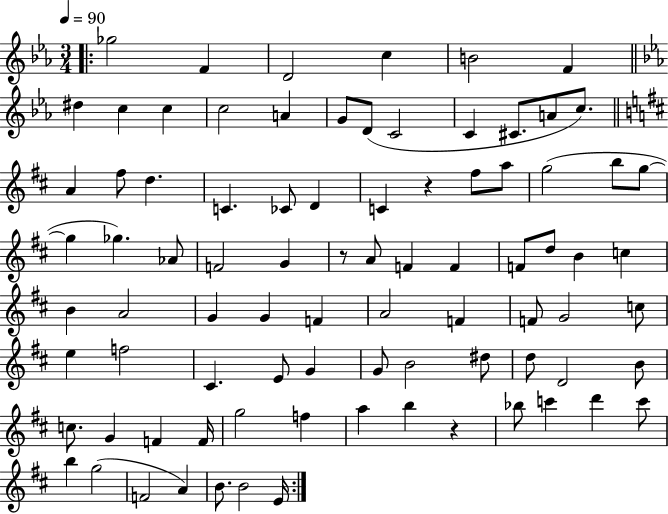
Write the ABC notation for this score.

X:1
T:
M:3/4
L:1/8
Q:1/4=90
K:Eb
|: _g4 F2 | D4 c2 | =B4 F2 ||
K:Cm
^d2 c2 c2 | c4 =A2 | G (D C4 | C2 ^C3/2 =A =c3/2) ||
K:D
A2 f d3 | =C3 _C D2 | =C2 z2 f a | (g4 b g- |
g2 _g3) _A | =F4 G2 | z A =F2 =F2 | =F d B2 =c2 |
B2 A4 | G2 G2 =F2 | A4 =F2 | =F G4 =c |
e2 =f4 | C3 E G2 | G B4 ^d | d D4 B |
=c3/2 G2 =F2 =F/2 | g4 =f2 | a2 b2 z2 | _b =c'2 d'2 =c' |
b2 (g4 | =F4 A2) | B3/2 B4 E/2 :|